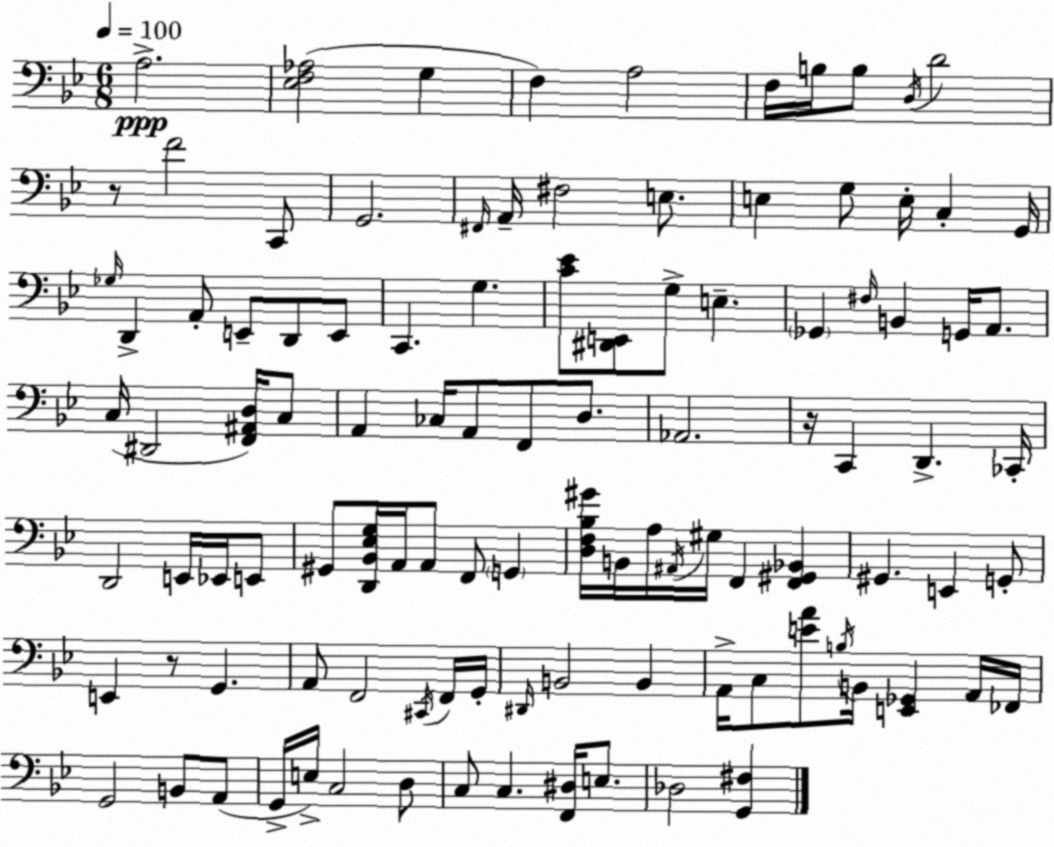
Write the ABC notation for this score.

X:1
T:
M:6/8
L:1/8
Q:1/4=100
K:Bb clef=bass
!ppp!!accent!A,6 | ([E,F,_A,]4 G,2 | F,2) A,4 | F,/2 =B,/2 =B, {/D,/2} D4 |
z F4 C,, | G,,6 | {^F,,/2} !tenuto!A,,/2 ^F,4 =E,3/2 | =E,2 G, .=E,/2 .C,2 G,,/2 |
{_G,/2} !accent!D,,2 .A,, !tenuto!=E,, D,, =E,, | C,,3 G,3 | [CE] [^D,,=E,,] !accent!G, !tenuto!=E,3 | _G,,2 {^F,/2} =B,,2 =G,,/2 A,,3/2 |
(C,/2 ^D,,4 [F,,^A,,=D,]/2) C, | A,,2 _C,/2 A,, F,, D,3/2 | _A,,6 | z/2 C,,2 !accent!D,,3 ._C,,/2 |
D,,4 =E,,/2 _E,,/2 =E,, | ^G,, [D,,B,,E,=G,]/2 A,,/2 A,, F,, =G,,2 | [D,F,B,^G]/2 =B,,/2 A,/2 {/^A,,/2} ^G,/2 F,,2 [F,,^G,,_B,,]2 | ^G,,3 =E,,2 .=G,, |
=E,,2 z G,,3 | A,, F,,4 {/^C,,/2} F,,/2 .G,,/2 | {^D,,/2} =B,,4 =B,,2 | !accent!A,,/2 C, [=EA] {/=B,/2} =B,,/2 [=E,,_G,,]2 A,,/2 _F,,/2 |
G,,4 =B,, (A,, | !accent!G,,/2 !accent!=E,/2) C,4 D, | C, C,3 [F,,^D,]/2 =E,3/2 | _D,4 [G,,^F,]2 |]